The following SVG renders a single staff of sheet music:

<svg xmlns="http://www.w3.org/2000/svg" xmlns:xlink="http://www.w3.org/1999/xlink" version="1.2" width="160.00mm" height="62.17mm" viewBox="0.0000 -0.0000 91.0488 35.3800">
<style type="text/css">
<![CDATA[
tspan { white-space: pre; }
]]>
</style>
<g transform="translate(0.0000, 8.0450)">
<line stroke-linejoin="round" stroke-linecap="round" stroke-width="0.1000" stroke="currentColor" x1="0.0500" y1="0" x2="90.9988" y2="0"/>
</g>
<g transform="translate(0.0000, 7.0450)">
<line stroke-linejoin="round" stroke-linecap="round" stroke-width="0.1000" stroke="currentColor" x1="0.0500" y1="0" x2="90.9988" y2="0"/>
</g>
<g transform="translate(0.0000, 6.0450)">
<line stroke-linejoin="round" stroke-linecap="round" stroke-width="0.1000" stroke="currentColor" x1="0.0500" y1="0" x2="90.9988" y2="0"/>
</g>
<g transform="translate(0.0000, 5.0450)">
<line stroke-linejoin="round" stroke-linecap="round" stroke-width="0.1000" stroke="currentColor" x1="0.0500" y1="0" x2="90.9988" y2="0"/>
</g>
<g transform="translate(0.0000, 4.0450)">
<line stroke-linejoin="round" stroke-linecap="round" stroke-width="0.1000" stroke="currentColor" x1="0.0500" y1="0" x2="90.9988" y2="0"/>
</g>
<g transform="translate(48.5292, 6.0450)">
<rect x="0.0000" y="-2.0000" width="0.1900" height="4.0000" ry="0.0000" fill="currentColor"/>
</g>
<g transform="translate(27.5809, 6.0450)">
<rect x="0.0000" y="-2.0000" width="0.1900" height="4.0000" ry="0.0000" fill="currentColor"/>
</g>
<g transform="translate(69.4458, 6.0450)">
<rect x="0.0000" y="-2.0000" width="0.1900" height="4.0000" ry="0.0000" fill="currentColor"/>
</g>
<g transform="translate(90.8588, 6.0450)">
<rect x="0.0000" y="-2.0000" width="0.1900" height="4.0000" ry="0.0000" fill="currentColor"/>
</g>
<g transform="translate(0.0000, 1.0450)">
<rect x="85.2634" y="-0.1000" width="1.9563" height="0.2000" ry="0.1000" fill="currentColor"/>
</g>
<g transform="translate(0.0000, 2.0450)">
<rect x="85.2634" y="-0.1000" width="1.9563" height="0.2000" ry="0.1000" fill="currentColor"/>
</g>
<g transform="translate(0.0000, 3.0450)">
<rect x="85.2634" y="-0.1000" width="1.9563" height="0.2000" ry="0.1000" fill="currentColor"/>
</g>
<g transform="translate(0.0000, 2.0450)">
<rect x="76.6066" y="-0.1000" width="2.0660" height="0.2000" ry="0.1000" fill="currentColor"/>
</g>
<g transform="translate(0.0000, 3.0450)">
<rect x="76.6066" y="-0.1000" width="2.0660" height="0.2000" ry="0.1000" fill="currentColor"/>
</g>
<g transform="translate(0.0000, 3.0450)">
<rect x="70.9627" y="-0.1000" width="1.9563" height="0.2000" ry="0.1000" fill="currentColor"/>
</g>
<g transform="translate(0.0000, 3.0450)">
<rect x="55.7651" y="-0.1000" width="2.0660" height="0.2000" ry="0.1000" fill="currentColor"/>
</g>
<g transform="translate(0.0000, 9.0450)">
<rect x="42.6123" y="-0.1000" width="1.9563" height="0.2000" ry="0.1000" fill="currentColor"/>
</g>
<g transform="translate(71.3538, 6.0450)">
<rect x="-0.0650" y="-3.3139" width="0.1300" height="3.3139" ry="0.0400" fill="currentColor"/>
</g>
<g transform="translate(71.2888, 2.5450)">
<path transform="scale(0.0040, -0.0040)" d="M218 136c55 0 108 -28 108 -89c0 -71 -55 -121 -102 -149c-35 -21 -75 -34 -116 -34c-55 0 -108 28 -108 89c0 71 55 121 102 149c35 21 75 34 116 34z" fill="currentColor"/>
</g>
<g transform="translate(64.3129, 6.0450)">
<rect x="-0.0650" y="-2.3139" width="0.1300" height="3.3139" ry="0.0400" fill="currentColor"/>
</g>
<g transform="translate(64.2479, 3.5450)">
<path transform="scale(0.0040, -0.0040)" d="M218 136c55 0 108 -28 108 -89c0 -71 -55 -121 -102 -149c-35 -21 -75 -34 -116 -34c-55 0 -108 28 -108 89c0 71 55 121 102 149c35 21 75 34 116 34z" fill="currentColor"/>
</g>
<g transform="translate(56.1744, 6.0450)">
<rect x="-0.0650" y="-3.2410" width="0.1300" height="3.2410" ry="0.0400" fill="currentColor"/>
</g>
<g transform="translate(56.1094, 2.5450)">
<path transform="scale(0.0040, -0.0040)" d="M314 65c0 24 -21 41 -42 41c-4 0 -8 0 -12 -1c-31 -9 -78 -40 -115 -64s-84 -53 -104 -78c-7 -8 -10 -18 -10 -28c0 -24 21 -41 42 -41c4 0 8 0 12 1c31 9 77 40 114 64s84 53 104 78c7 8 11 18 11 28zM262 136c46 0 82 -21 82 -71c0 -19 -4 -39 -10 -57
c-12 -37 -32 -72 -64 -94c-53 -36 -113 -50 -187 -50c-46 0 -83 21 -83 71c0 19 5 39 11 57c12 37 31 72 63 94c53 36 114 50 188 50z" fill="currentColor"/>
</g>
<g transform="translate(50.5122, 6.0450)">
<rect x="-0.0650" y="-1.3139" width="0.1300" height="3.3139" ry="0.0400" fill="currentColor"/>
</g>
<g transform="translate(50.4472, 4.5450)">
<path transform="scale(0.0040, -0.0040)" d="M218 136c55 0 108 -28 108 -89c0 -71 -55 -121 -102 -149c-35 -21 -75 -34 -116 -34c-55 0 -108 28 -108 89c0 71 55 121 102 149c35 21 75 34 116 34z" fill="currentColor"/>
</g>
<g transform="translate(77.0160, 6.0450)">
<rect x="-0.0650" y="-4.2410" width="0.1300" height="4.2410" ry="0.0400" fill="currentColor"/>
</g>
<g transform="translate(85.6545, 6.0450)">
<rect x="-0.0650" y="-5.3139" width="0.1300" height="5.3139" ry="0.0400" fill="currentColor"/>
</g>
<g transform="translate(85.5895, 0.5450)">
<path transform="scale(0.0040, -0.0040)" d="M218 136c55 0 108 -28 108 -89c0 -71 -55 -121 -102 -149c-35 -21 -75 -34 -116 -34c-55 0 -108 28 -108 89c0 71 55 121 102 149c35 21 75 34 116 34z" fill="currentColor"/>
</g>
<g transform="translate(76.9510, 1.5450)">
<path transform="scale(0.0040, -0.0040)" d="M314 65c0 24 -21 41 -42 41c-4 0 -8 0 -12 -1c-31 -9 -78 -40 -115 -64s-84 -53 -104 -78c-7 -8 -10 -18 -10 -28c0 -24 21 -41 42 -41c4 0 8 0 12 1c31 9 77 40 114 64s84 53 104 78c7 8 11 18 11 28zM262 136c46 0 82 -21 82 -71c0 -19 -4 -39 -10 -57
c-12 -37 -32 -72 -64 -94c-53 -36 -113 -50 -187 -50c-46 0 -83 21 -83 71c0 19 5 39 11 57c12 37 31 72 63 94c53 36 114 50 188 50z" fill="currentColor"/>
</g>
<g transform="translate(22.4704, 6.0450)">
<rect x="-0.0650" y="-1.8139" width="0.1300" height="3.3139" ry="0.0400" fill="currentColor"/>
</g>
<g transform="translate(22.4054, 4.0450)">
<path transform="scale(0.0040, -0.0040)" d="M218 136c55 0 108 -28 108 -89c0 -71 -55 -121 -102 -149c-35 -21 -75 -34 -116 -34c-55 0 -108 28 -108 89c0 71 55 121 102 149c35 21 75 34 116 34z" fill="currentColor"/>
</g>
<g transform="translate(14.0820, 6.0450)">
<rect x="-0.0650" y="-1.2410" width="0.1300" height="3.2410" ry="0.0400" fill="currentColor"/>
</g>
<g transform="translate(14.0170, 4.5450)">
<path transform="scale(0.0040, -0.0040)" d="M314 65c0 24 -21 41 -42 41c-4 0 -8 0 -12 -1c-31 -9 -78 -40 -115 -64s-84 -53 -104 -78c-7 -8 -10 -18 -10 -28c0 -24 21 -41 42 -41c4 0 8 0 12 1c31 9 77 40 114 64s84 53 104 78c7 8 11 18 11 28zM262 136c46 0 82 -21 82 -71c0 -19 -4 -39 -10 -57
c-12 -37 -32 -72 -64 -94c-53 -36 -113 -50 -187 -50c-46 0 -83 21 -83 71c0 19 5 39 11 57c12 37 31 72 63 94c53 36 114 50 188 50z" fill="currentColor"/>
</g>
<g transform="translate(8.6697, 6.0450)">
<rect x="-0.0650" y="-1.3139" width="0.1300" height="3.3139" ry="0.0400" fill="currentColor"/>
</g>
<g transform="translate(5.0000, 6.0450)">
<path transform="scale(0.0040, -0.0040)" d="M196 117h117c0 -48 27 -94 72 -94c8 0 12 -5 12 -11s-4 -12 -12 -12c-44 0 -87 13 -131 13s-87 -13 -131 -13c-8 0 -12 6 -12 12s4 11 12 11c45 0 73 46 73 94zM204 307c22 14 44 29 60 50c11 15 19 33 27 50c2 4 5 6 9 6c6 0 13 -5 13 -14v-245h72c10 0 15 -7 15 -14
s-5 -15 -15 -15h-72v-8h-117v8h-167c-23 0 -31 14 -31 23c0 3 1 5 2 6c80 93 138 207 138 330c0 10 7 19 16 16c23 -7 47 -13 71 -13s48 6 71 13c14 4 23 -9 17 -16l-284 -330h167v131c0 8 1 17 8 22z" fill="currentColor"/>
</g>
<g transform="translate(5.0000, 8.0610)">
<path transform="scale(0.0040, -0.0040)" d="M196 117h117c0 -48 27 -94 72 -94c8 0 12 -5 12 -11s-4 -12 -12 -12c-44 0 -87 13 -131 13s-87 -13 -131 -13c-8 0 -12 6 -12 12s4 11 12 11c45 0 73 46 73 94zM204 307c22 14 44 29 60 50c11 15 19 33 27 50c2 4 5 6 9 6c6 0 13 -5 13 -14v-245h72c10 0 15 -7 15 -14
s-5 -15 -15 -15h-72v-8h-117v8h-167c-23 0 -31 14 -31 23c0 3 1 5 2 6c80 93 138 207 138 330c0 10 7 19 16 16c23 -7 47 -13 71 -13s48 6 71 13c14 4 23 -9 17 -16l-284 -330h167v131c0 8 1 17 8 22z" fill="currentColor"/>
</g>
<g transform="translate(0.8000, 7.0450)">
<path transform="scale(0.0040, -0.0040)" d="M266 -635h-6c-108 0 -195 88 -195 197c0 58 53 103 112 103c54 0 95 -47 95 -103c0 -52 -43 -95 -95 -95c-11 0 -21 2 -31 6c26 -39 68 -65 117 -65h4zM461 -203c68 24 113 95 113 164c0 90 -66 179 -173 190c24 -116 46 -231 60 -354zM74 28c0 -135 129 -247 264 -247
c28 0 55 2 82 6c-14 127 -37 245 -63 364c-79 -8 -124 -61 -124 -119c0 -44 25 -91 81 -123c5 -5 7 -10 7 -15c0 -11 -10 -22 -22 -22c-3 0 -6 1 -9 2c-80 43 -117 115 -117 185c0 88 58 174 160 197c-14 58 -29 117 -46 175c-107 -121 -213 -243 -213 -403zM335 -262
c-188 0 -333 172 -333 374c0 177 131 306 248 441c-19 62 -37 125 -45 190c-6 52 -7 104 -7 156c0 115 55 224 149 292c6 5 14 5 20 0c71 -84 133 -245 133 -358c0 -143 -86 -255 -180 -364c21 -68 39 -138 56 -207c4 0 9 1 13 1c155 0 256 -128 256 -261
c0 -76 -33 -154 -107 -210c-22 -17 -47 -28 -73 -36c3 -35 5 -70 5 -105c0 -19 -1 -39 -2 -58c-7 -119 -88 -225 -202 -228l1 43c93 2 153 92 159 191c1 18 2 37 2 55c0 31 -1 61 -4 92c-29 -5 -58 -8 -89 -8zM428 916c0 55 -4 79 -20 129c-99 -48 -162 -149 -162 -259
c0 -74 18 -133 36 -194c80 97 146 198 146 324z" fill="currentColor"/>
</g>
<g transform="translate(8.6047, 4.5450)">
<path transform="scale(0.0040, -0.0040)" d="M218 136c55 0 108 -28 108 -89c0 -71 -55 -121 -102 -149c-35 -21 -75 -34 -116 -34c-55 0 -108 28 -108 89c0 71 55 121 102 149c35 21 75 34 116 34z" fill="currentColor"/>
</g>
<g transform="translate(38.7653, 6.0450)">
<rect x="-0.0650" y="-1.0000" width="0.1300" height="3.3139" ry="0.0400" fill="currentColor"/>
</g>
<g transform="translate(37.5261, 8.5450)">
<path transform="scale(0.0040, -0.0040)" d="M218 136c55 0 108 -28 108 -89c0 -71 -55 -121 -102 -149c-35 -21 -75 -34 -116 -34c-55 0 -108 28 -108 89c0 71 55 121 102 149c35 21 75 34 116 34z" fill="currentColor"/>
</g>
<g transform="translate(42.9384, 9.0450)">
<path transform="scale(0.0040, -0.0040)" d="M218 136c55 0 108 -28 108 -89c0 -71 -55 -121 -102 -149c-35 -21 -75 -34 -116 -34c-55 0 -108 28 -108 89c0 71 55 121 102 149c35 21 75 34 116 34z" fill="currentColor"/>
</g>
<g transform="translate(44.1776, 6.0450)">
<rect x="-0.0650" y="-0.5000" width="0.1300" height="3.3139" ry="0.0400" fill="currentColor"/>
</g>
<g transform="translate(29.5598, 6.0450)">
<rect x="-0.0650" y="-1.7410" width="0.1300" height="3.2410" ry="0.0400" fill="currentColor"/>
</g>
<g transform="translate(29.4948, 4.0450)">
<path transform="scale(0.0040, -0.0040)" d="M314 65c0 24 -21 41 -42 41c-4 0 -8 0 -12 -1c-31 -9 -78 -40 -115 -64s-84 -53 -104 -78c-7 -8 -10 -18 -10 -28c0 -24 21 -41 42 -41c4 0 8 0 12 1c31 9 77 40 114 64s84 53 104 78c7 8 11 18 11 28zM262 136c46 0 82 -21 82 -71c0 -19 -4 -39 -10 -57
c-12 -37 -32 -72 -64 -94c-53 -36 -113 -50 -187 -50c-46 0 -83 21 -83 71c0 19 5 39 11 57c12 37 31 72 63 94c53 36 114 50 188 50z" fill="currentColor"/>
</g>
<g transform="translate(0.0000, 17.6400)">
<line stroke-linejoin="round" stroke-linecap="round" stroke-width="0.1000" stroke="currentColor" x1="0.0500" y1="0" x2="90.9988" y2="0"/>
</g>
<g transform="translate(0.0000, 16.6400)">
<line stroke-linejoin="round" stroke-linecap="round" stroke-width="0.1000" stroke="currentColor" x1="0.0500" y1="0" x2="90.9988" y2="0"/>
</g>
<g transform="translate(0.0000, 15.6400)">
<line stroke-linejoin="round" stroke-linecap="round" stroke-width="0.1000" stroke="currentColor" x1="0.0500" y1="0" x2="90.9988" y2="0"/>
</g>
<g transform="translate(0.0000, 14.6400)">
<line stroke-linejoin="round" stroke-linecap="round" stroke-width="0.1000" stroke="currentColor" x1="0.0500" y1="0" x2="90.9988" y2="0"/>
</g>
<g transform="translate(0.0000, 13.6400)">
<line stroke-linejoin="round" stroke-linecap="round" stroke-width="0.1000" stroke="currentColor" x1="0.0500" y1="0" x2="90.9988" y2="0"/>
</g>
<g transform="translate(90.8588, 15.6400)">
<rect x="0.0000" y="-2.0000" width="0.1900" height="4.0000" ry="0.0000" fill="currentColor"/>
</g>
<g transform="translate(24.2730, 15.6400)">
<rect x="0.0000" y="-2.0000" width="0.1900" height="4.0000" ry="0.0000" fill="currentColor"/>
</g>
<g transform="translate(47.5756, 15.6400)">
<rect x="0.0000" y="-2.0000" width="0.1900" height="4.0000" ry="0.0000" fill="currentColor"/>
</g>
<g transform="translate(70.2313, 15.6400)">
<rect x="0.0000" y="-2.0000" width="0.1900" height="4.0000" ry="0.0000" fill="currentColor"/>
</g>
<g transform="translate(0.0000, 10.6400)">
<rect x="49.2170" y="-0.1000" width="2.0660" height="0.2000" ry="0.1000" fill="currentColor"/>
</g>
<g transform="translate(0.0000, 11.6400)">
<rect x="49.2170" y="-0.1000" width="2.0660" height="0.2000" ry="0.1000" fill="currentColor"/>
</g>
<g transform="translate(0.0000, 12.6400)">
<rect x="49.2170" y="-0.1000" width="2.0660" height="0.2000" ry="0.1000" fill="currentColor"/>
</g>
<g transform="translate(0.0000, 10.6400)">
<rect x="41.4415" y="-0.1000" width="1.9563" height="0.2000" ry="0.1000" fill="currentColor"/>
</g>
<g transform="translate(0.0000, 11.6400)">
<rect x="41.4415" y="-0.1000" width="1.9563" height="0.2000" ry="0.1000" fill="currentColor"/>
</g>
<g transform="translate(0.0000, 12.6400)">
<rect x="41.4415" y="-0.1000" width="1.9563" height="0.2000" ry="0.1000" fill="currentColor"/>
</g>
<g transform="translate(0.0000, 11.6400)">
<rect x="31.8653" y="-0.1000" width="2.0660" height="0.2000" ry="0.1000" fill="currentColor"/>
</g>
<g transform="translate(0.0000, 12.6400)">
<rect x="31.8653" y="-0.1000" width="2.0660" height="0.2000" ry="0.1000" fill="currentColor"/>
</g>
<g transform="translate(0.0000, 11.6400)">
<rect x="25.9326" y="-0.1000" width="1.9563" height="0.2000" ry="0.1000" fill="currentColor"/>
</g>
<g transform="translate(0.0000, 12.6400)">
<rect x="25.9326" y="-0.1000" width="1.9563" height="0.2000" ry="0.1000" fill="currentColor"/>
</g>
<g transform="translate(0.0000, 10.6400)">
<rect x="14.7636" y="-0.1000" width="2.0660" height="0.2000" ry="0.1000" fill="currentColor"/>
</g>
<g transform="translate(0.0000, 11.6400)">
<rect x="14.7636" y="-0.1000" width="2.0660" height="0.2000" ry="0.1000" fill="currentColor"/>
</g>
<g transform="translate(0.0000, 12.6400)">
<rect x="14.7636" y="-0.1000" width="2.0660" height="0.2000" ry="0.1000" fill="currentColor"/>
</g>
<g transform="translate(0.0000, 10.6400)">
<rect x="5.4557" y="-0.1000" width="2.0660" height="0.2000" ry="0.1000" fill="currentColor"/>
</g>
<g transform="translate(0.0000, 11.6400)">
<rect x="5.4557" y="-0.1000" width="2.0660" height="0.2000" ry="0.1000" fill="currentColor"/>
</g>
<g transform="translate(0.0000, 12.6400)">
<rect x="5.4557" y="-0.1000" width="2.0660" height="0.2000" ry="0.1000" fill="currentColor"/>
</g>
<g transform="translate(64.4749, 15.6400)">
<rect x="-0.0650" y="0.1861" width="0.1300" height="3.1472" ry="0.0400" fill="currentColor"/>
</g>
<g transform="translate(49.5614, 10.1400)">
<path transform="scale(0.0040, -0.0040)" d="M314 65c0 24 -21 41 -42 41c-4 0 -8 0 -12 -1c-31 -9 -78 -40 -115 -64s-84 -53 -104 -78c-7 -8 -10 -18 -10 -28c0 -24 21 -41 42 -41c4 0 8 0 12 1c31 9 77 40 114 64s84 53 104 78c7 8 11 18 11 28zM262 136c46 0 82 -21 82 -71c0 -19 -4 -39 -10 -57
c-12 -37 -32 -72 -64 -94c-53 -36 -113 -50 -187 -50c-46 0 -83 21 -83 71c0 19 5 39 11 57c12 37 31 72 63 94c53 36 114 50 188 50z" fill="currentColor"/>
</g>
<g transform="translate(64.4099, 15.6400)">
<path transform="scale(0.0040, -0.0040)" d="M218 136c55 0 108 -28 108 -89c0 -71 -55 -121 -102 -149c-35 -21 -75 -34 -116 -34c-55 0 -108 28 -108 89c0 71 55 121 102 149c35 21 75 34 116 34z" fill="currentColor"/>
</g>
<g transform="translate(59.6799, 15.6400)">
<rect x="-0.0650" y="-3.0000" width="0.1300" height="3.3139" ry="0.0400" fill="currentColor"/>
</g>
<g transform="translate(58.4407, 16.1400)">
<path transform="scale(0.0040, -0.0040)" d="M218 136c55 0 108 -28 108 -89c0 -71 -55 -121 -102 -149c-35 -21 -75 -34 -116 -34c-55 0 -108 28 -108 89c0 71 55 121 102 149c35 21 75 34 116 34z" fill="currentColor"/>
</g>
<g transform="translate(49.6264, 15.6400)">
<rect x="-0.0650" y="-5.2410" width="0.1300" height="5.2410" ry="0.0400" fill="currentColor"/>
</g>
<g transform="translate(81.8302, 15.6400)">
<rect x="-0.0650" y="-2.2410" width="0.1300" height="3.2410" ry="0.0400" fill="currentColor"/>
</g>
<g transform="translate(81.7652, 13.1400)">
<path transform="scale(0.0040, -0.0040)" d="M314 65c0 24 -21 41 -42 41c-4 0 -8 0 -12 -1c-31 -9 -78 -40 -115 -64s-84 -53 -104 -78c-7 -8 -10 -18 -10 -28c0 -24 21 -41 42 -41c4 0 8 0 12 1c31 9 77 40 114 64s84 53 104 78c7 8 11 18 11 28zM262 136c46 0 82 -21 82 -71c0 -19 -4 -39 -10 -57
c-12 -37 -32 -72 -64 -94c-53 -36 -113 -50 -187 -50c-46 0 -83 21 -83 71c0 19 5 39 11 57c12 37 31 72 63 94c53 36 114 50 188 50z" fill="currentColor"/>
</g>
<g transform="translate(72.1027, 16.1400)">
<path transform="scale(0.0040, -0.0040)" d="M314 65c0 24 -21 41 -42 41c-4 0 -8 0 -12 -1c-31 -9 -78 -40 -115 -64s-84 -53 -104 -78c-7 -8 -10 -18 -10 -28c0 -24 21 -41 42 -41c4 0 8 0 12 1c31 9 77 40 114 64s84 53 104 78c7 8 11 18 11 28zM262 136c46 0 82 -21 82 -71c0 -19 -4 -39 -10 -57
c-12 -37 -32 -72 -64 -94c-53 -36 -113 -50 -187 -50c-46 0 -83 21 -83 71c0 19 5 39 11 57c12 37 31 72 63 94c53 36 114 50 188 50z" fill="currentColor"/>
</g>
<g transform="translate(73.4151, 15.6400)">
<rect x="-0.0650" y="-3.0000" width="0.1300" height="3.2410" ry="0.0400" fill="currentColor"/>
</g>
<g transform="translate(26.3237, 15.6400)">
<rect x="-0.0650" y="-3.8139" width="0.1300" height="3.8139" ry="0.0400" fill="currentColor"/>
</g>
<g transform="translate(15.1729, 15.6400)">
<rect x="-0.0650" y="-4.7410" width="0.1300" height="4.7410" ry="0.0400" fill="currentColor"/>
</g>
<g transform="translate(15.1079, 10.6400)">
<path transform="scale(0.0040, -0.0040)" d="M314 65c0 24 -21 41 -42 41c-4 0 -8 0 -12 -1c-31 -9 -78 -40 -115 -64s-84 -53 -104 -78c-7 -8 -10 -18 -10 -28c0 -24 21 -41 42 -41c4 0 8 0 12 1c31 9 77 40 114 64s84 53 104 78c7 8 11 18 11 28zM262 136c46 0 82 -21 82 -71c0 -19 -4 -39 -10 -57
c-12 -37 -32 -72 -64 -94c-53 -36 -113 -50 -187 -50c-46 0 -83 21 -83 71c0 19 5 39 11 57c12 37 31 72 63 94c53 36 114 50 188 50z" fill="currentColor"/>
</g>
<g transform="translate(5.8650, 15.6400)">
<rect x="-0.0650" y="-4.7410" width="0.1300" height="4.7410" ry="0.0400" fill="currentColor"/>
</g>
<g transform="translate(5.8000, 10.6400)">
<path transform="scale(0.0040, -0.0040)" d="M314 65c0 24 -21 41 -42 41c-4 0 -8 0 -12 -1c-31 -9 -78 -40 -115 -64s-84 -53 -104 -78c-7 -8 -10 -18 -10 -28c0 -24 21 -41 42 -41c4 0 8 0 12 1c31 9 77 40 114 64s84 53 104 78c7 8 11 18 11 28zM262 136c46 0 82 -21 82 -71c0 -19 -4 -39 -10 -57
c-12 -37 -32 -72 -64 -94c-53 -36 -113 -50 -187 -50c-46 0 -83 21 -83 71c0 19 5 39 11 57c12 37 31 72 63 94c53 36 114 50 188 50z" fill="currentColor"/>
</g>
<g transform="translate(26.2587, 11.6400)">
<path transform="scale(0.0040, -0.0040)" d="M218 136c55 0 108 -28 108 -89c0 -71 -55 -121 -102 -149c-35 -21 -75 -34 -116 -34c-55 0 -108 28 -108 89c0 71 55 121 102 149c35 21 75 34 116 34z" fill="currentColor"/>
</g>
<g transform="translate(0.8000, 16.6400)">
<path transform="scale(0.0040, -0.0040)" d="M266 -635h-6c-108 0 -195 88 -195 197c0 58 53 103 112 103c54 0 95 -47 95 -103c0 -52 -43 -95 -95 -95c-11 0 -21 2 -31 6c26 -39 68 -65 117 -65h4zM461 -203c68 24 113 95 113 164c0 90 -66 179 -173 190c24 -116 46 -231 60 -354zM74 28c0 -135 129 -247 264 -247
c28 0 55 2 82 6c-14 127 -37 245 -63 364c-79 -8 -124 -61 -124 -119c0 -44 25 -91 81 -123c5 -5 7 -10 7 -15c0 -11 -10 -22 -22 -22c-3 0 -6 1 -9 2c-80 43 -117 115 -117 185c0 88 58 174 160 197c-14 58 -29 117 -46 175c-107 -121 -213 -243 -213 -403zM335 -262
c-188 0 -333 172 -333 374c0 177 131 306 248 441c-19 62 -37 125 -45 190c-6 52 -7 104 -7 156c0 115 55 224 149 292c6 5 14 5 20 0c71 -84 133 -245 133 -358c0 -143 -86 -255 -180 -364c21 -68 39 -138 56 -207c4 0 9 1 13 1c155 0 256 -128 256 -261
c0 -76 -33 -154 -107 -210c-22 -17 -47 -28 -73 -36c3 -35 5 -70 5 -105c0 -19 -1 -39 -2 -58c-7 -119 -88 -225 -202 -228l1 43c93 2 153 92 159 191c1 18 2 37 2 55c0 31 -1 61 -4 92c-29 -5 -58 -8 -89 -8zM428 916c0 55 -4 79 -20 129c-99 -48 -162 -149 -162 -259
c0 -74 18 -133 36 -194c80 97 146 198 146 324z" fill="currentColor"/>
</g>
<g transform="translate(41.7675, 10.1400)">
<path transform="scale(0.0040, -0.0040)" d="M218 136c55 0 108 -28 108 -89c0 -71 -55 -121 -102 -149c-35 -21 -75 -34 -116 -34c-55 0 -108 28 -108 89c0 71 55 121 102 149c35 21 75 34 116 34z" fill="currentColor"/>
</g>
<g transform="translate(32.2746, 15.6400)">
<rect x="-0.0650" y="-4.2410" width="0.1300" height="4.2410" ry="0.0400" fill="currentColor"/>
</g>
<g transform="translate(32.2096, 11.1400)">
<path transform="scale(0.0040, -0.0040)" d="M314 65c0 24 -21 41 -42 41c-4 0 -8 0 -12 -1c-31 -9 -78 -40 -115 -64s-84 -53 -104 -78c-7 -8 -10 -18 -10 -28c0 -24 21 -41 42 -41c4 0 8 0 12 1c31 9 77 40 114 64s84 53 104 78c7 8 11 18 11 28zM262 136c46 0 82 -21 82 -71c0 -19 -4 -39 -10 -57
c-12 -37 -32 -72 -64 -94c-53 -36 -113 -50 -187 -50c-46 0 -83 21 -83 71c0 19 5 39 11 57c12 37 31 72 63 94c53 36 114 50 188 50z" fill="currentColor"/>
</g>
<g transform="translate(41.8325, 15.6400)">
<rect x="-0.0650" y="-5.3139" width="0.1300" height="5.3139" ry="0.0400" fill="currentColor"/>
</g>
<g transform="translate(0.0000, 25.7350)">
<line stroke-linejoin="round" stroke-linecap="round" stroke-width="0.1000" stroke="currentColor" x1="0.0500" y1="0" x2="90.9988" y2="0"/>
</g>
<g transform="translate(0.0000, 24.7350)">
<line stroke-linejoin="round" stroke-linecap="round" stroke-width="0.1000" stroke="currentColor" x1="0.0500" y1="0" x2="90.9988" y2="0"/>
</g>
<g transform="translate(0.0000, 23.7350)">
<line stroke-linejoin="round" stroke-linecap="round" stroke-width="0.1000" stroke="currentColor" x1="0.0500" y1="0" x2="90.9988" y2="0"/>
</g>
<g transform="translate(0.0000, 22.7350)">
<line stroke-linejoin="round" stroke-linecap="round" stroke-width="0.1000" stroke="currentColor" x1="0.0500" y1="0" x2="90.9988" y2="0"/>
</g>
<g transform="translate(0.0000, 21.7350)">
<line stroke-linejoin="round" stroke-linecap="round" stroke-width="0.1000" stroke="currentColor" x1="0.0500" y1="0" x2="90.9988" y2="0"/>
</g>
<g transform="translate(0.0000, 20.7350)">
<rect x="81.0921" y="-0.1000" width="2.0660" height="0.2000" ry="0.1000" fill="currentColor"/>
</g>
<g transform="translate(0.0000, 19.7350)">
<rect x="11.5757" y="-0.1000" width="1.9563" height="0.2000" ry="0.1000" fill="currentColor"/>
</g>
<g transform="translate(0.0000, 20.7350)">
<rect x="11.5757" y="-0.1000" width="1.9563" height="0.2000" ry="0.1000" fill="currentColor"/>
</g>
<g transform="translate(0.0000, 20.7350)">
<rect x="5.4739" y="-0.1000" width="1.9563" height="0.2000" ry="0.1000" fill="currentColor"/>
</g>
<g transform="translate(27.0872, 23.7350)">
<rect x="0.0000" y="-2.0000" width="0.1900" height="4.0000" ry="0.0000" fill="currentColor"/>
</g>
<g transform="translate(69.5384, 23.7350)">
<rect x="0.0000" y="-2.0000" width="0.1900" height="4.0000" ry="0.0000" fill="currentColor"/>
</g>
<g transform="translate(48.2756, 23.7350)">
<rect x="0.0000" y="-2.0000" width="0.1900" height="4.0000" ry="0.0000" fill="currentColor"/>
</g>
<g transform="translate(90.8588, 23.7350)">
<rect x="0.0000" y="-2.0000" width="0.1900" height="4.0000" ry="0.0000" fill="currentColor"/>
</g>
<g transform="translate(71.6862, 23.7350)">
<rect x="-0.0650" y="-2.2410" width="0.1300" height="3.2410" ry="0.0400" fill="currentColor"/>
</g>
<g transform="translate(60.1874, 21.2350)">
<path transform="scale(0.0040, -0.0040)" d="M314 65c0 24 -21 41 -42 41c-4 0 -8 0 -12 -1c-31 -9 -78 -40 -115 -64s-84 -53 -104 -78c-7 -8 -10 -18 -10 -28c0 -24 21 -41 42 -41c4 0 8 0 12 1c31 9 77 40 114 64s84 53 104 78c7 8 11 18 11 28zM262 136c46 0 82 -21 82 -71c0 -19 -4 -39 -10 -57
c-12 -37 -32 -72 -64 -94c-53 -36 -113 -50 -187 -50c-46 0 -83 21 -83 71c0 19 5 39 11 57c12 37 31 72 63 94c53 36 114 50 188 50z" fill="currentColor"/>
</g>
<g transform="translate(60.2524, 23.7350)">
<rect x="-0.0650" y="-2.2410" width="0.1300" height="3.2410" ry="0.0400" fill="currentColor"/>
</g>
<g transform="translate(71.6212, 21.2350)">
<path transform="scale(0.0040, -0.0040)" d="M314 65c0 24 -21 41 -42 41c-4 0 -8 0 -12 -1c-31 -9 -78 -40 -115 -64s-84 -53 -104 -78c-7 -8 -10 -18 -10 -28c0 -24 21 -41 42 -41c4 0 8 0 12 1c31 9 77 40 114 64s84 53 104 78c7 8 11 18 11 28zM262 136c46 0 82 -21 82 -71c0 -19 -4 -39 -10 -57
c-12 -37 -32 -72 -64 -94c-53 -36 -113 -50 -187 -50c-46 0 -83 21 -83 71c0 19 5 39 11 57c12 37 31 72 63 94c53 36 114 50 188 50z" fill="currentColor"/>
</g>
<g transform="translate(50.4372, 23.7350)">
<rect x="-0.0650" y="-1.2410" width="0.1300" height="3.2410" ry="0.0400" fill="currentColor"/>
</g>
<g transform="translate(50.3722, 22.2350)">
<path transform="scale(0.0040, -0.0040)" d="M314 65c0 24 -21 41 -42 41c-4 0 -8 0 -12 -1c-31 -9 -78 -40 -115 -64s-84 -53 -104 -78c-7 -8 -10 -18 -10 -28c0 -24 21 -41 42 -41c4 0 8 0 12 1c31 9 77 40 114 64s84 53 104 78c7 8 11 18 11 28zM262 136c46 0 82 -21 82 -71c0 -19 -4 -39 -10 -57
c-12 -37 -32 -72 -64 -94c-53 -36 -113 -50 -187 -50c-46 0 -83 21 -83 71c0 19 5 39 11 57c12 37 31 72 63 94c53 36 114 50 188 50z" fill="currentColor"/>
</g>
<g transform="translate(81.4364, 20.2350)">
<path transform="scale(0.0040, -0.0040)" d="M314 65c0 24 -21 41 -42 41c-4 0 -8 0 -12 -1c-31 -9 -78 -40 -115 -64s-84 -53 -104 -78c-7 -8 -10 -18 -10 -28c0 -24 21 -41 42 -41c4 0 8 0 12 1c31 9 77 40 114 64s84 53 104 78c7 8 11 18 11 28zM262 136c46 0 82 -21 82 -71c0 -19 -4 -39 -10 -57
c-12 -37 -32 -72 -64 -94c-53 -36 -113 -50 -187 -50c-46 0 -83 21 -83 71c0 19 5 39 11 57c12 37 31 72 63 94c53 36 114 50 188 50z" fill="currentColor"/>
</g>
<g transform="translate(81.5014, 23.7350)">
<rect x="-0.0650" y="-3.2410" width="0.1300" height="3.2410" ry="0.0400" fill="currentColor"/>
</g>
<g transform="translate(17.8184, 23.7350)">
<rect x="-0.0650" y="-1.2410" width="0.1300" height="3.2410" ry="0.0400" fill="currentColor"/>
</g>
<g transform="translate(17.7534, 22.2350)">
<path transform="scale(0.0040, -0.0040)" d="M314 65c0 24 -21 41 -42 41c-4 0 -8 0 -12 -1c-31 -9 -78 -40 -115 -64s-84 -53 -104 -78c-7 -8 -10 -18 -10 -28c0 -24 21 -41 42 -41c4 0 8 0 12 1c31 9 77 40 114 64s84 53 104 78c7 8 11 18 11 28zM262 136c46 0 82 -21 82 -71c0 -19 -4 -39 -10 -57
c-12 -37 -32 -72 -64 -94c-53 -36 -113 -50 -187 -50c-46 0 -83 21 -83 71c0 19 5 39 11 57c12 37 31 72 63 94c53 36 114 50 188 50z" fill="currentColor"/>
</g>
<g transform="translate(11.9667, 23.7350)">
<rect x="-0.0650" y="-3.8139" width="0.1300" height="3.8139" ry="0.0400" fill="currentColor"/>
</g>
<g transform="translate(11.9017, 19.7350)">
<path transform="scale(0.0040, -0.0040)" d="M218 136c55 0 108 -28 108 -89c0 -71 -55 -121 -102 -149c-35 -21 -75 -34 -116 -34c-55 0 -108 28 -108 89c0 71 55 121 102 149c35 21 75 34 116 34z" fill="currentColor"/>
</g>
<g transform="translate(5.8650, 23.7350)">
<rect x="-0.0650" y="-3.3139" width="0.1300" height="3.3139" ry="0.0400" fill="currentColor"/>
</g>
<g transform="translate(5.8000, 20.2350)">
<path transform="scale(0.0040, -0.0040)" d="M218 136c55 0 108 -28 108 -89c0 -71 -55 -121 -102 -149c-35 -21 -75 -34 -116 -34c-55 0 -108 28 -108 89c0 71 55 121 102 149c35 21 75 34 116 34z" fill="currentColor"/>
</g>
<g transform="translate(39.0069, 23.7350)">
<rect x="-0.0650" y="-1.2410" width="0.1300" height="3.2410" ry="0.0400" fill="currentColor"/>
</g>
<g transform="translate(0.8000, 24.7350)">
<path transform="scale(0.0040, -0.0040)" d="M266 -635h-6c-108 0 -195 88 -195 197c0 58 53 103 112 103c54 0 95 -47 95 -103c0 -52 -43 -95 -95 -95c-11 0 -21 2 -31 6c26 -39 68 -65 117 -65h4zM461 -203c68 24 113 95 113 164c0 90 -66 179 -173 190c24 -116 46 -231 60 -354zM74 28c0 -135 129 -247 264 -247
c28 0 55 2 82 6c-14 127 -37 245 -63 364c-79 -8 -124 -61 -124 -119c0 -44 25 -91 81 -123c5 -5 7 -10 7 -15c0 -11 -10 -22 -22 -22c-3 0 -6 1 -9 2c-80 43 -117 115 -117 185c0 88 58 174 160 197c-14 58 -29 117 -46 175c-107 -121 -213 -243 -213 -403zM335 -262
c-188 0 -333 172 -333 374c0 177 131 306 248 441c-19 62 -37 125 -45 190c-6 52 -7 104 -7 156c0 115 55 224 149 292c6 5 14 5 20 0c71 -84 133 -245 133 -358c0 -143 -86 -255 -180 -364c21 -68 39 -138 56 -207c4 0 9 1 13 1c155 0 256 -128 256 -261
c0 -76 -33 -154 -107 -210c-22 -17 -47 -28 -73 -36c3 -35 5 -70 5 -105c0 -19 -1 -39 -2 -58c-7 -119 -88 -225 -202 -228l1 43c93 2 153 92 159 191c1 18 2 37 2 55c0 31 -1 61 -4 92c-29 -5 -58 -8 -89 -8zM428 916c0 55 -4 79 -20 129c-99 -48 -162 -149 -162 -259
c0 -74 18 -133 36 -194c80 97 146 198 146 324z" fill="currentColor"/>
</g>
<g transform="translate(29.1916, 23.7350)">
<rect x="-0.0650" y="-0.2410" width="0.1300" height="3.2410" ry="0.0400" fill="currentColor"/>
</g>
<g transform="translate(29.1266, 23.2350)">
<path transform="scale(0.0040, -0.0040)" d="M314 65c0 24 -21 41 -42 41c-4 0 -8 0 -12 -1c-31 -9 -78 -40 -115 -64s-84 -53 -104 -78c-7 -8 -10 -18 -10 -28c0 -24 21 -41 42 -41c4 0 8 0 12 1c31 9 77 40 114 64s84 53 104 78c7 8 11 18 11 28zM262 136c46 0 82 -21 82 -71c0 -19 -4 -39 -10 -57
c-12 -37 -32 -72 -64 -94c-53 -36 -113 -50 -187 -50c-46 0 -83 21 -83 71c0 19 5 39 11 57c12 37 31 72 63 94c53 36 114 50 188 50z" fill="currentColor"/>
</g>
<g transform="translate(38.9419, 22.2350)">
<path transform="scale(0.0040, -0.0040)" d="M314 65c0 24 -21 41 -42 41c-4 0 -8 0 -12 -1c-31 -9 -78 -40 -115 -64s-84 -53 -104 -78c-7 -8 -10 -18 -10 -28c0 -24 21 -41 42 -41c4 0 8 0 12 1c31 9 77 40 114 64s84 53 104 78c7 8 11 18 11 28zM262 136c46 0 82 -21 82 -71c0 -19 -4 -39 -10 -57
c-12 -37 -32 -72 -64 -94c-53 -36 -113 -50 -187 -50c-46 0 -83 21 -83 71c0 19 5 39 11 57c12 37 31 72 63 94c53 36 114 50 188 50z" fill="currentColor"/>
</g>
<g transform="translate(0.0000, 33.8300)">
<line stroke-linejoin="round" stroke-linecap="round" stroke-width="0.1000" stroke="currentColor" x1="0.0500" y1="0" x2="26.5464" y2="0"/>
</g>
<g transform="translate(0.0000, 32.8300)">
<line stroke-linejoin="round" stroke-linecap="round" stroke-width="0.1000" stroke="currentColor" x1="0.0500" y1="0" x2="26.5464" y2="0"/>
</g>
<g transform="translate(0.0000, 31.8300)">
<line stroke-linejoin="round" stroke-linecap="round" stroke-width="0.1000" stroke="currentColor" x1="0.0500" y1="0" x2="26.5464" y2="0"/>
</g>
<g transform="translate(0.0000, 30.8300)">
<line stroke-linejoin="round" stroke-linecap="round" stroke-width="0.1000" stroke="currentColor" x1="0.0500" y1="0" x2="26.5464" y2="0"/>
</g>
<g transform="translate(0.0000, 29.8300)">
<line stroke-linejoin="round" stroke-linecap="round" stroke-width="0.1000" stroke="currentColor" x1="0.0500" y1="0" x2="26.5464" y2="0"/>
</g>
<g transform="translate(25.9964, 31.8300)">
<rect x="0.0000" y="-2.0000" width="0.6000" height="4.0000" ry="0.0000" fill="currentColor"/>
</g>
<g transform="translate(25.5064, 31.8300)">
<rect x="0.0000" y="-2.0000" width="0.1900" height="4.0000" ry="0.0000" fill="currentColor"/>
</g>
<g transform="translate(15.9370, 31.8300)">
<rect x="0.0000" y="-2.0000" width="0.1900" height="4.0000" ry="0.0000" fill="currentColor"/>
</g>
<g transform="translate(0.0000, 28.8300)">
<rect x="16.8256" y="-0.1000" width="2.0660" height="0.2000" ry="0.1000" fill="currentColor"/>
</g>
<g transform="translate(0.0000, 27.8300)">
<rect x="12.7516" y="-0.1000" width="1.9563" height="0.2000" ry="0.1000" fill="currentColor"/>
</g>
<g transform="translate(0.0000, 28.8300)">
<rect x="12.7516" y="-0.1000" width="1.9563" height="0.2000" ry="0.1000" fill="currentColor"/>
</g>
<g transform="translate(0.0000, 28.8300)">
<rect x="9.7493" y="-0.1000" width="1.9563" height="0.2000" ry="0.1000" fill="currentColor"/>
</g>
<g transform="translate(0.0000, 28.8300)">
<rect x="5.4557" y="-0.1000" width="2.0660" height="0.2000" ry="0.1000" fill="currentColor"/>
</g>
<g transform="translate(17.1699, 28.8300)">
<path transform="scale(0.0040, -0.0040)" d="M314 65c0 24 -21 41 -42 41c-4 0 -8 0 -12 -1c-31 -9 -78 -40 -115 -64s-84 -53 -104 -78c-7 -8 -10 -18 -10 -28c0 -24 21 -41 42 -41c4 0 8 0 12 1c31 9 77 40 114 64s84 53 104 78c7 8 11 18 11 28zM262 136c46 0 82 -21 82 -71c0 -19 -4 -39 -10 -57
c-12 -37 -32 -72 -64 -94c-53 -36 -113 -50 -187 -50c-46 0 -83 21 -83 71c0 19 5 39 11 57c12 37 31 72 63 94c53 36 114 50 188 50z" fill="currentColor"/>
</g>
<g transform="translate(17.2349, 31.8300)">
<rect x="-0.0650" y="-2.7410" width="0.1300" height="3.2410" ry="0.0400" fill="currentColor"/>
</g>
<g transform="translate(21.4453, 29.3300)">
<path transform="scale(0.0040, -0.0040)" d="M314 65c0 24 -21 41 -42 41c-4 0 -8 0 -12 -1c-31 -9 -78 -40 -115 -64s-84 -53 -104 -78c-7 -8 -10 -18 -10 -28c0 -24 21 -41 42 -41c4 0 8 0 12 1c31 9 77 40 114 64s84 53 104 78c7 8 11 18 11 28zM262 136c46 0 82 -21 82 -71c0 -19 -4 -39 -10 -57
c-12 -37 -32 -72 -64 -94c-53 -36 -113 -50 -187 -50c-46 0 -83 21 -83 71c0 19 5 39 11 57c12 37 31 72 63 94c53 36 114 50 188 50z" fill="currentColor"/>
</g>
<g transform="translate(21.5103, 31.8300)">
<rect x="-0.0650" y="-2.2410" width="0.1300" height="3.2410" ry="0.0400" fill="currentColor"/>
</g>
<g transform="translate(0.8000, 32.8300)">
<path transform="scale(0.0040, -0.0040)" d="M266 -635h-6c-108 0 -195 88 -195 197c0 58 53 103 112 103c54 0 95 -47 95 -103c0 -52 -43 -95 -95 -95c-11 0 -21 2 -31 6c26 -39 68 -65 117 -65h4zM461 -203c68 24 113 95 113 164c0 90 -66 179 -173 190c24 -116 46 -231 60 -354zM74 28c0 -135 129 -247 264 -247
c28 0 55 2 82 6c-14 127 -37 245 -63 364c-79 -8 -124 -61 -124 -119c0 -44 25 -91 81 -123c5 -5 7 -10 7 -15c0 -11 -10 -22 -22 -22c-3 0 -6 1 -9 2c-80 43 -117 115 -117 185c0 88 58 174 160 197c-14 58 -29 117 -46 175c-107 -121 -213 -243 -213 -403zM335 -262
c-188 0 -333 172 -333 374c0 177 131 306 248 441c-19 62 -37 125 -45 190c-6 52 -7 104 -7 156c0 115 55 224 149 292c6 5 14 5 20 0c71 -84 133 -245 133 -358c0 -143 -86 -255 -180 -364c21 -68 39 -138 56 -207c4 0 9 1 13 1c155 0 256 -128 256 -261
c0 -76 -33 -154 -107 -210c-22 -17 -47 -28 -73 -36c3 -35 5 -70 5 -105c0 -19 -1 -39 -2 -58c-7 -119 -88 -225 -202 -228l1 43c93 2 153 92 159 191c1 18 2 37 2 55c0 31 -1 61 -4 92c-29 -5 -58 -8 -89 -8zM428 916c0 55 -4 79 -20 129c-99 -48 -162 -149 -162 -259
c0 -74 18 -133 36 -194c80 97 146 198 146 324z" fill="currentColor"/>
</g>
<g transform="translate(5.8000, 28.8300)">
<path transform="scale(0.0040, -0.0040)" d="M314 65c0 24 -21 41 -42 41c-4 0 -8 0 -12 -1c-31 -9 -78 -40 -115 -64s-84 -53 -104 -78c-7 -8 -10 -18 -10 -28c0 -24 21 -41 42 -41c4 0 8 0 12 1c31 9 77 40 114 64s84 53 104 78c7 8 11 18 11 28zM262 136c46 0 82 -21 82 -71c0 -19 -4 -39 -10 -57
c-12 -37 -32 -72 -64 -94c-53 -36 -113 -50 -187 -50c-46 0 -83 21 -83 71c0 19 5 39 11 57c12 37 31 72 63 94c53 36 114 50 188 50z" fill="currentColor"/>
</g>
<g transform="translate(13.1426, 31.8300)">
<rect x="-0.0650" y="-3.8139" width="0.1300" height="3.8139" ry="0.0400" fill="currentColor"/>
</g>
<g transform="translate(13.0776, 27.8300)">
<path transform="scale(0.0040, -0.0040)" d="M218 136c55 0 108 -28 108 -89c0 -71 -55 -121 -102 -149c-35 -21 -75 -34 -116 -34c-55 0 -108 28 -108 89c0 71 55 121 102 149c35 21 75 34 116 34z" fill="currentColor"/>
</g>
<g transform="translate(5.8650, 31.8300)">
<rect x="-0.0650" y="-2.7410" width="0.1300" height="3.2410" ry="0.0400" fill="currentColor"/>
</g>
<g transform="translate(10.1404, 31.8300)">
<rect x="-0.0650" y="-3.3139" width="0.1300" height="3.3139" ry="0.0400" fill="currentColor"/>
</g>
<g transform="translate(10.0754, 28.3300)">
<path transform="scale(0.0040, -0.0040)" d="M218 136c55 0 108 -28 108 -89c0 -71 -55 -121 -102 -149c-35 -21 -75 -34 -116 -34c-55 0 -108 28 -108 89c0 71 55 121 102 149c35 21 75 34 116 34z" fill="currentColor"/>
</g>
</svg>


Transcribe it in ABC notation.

X:1
T:
M:4/4
L:1/8
K:C
e2 e4 f2 | f4 D2 C2 | e2 b4 g2 | b2 d'4 f'2 |
e'4 e'4 | c'2 d'4 f'2 | f'4 A2 B2 | A4 g4 |
b2 c'2 e4 | c4 e4 | e4 g4 | g4 b4 |
a4 b2 c'2 | a4 g4 |]